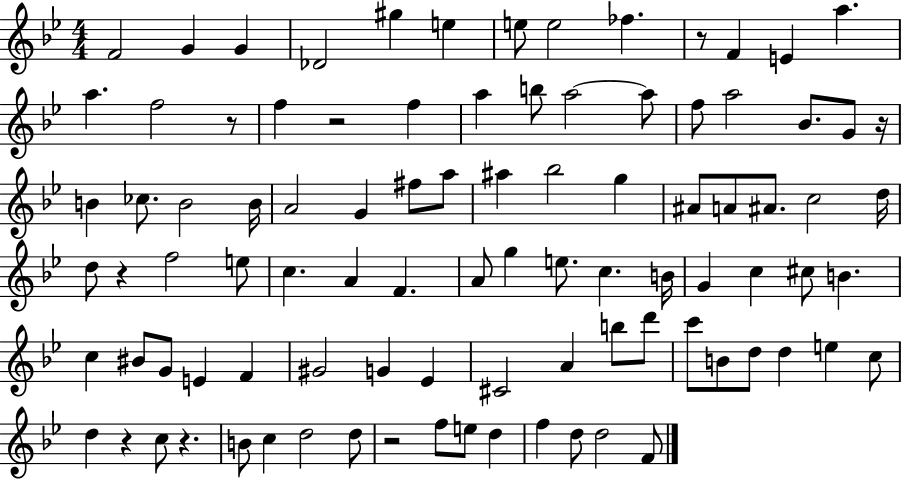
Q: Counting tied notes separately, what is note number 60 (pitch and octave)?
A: F4